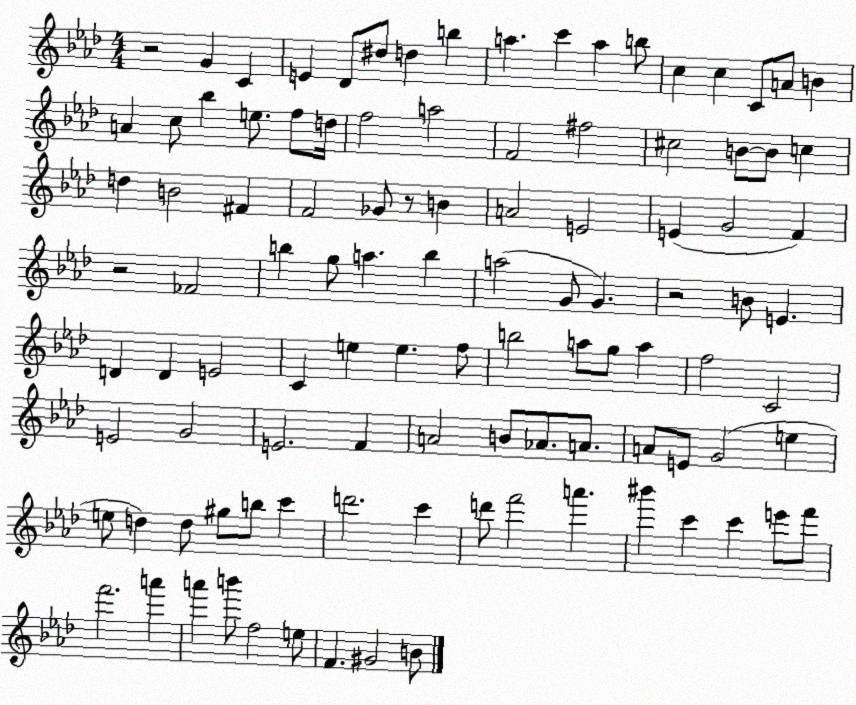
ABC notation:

X:1
T:
M:4/4
L:1/8
K:Ab
z4 G2 C2 | =E2 D ^d =d2 =b2 | =a3 c'2 =a2 =b | c2 c2 C =A =B2 |
=A2 c b2 =e3/2 f =d/2 | f4 =a4 | F4 ^f4 | ^c4 =B- =B =c2 |
=d2 =B4 ^F2 | F4 _G z =B2 | =A4 =E4 | (=E2 G4 F2) |
z4 _F4 | =b2 g =a3 =b2 | (=a4 G G3) | z4 =B =E3 |
=D2 =D2 =E4 | C2 =e2 =e3 f | =b4 =a g =a2 | f4 C4 |
=E4 G4 | =E6 F2 | =A4 =B _A3/2 =A3/2 | =A =E (G4 =e2 |
=e =d2) =d ^g =b c'2 | =d'6 c'2 | =d' f'4 =a'3 | ^b'2 c'2 c'2 =e' f' |
f'6 =a'2 | =a'2 =b' f4 =e | F3 ^G4 =B |]